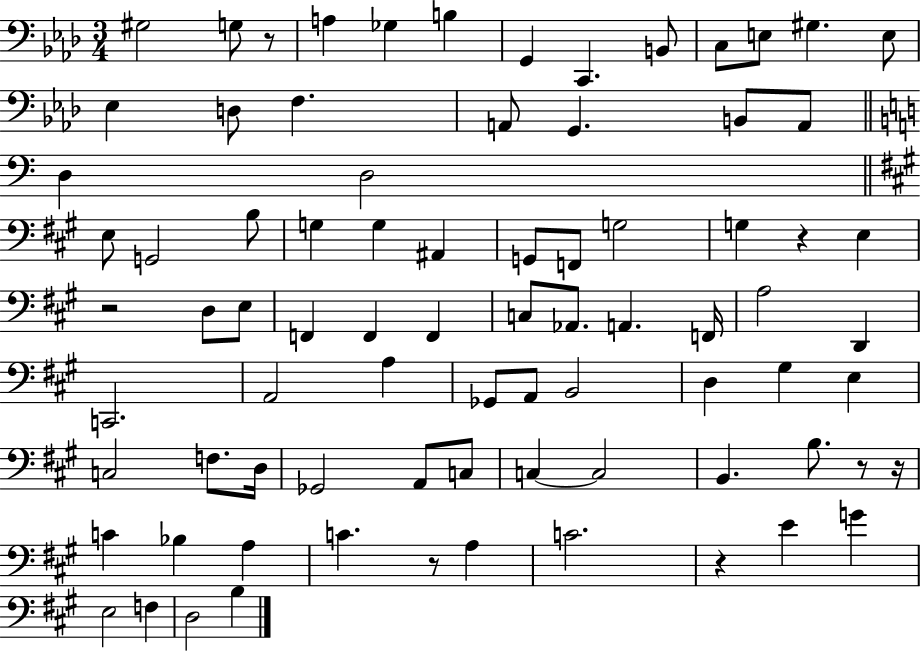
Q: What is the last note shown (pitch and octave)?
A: B3